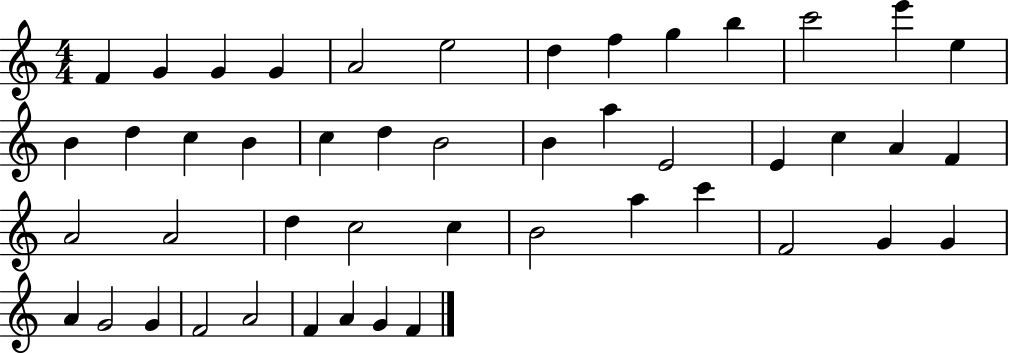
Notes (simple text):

F4/q G4/q G4/q G4/q A4/h E5/h D5/q F5/q G5/q B5/q C6/h E6/q E5/q B4/q D5/q C5/q B4/q C5/q D5/q B4/h B4/q A5/q E4/h E4/q C5/q A4/q F4/q A4/h A4/h D5/q C5/h C5/q B4/h A5/q C6/q F4/h G4/q G4/q A4/q G4/h G4/q F4/h A4/h F4/q A4/q G4/q F4/q